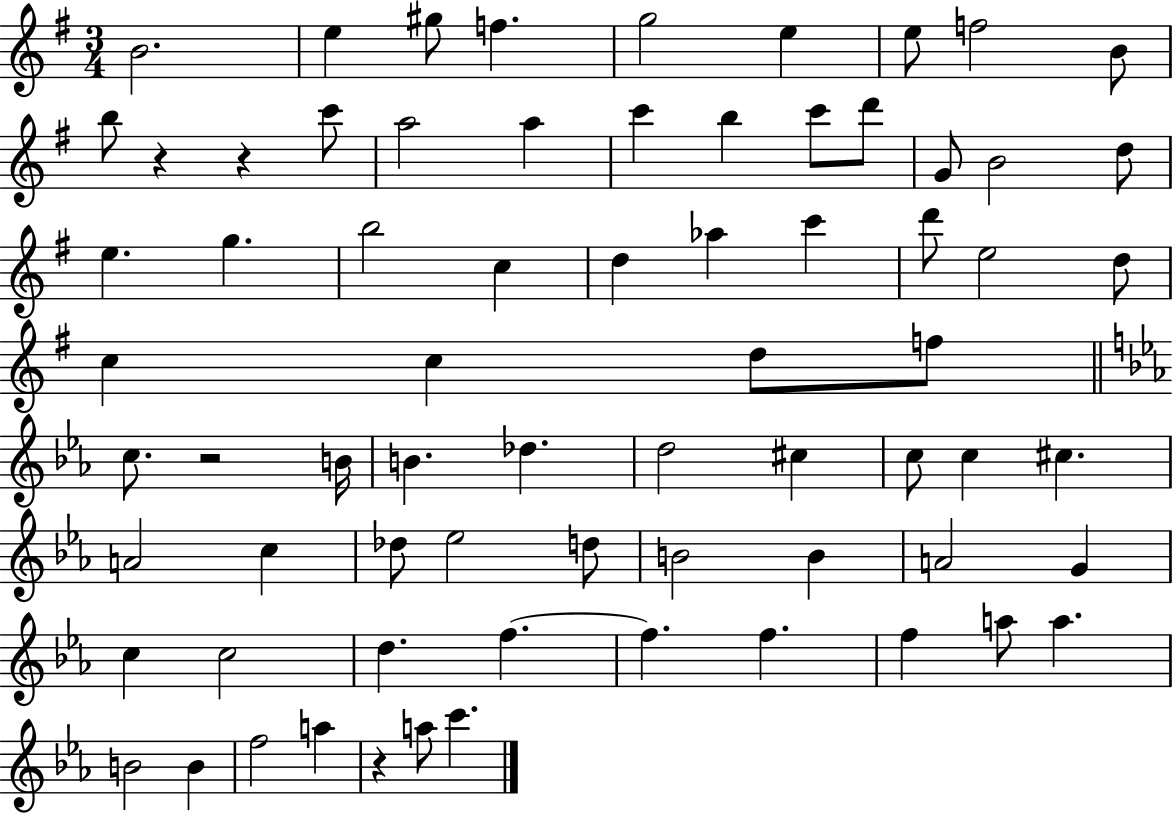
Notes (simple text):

B4/h. E5/q G#5/e F5/q. G5/h E5/q E5/e F5/h B4/e B5/e R/q R/q C6/e A5/h A5/q C6/q B5/q C6/e D6/e G4/e B4/h D5/e E5/q. G5/q. B5/h C5/q D5/q Ab5/q C6/q D6/e E5/h D5/e C5/q C5/q D5/e F5/e C5/e. R/h B4/s B4/q. Db5/q. D5/h C#5/q C5/e C5/q C#5/q. A4/h C5/q Db5/e Eb5/h D5/e B4/h B4/q A4/h G4/q C5/q C5/h D5/q. F5/q. F5/q. F5/q. F5/q A5/e A5/q. B4/h B4/q F5/h A5/q R/q A5/e C6/q.